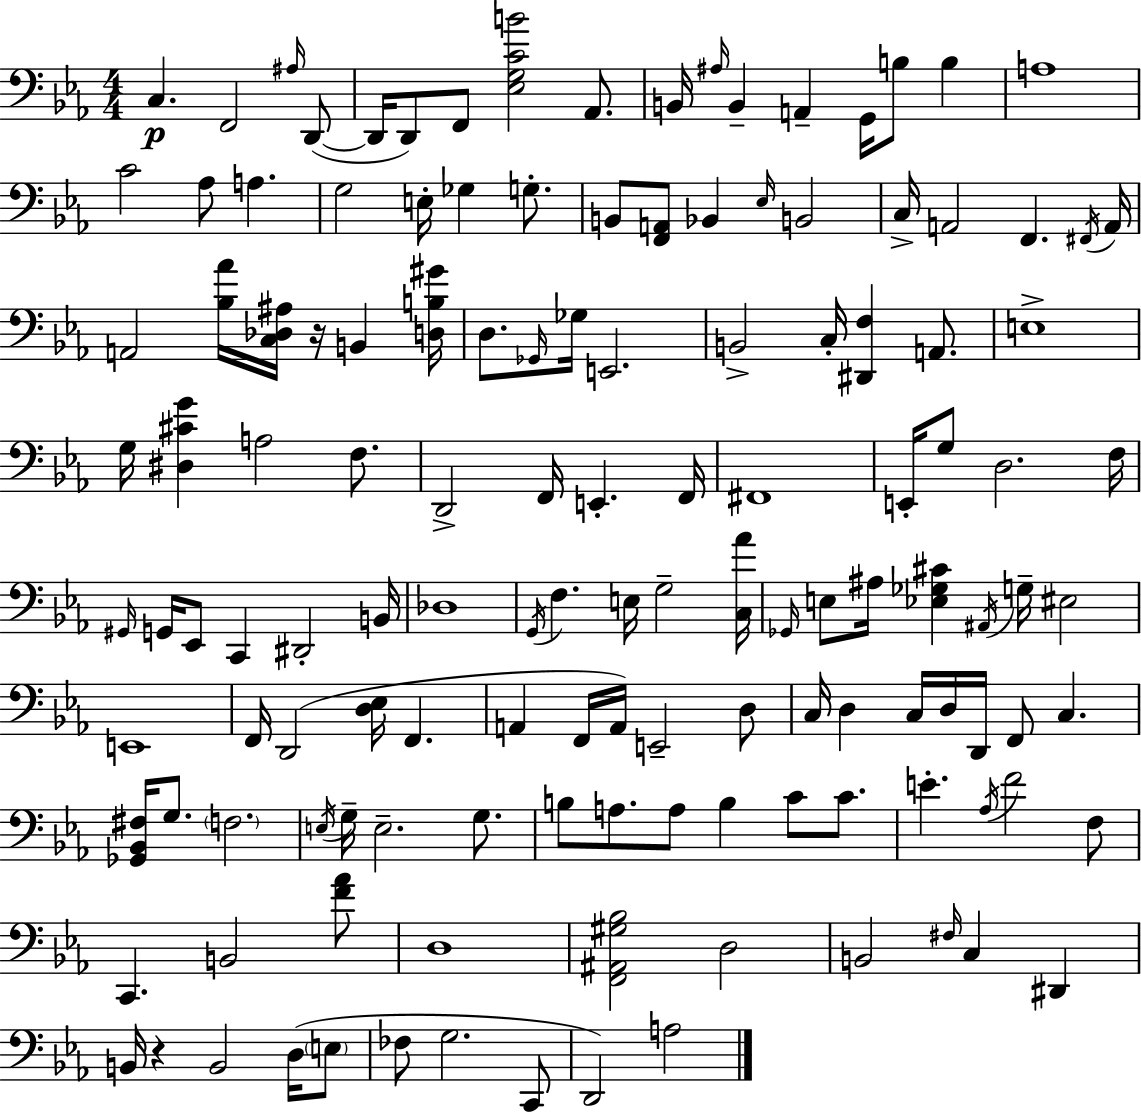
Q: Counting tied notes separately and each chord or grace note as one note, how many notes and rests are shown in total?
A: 135